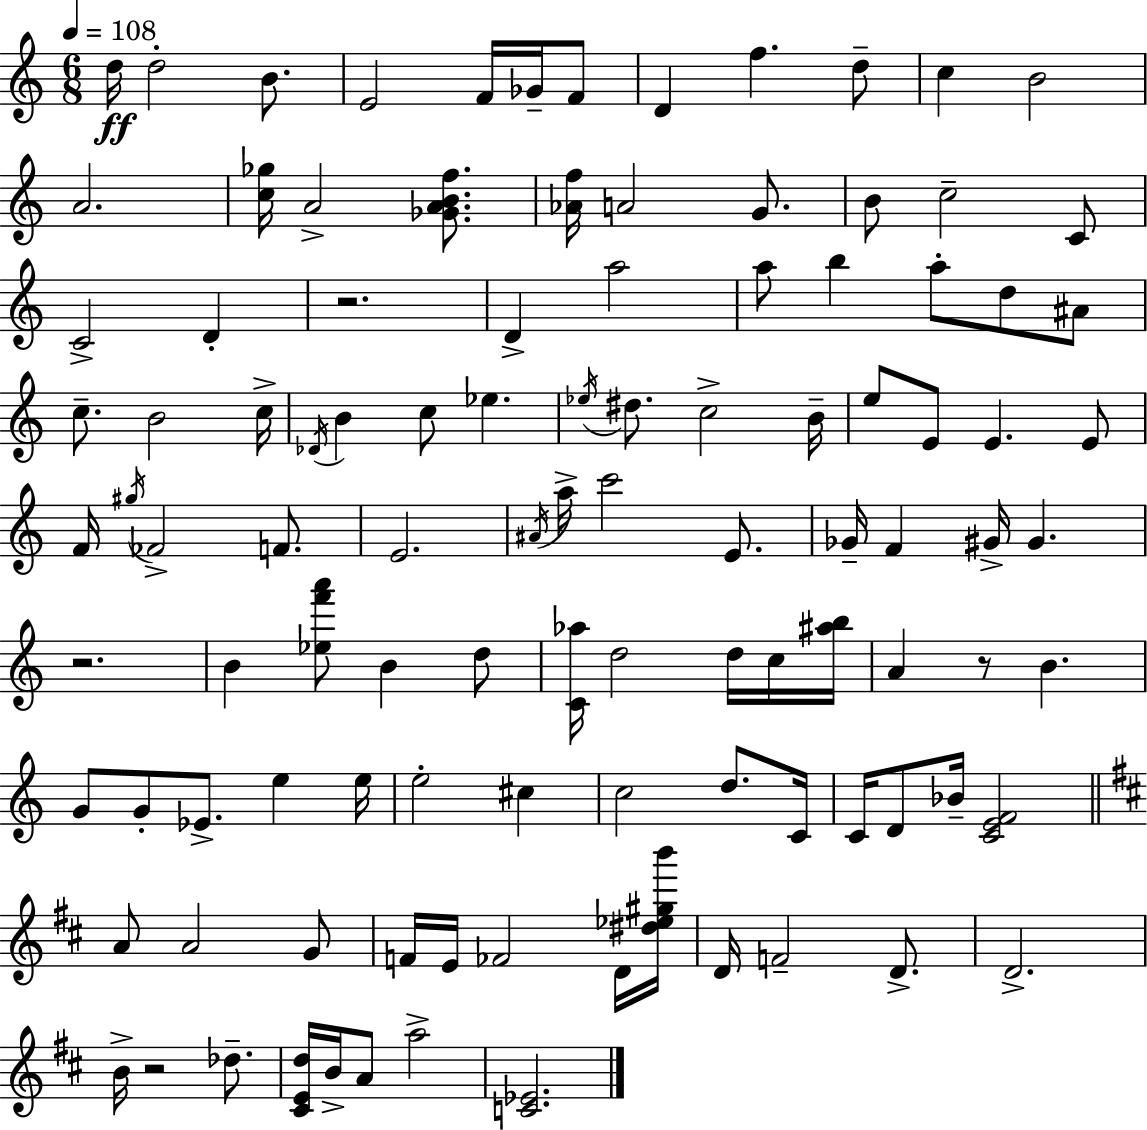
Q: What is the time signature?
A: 6/8